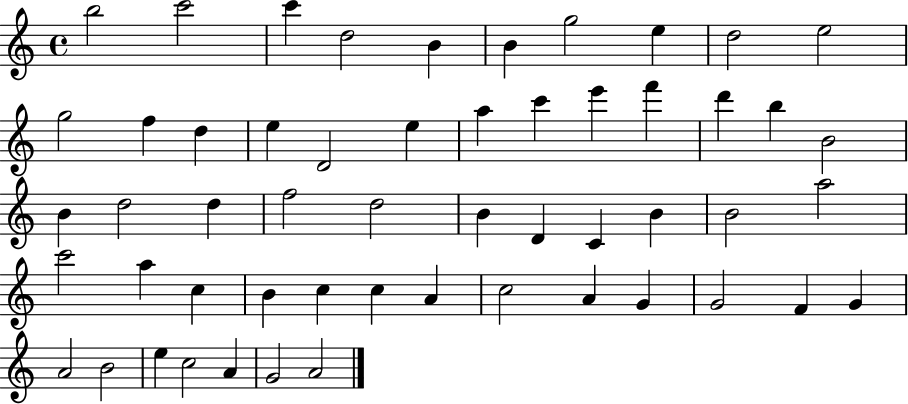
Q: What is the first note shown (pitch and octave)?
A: B5